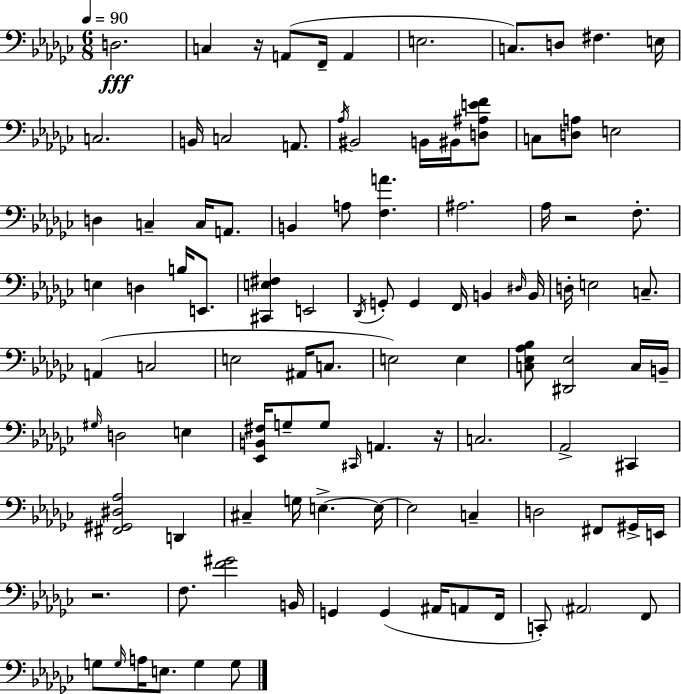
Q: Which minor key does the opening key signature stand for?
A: Eb minor